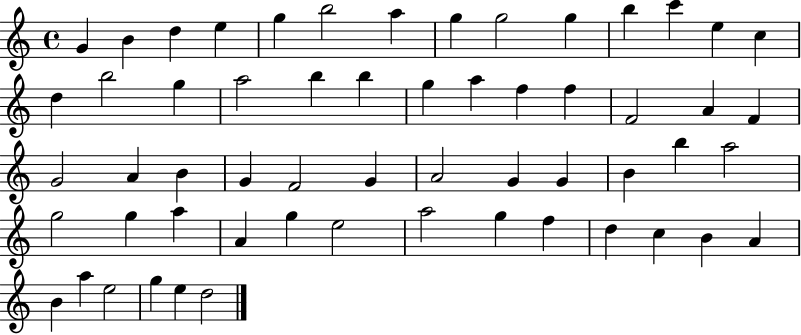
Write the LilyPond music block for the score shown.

{
  \clef treble
  \time 4/4
  \defaultTimeSignature
  \key c \major
  g'4 b'4 d''4 e''4 | g''4 b''2 a''4 | g''4 g''2 g''4 | b''4 c'''4 e''4 c''4 | \break d''4 b''2 g''4 | a''2 b''4 b''4 | g''4 a''4 f''4 f''4 | f'2 a'4 f'4 | \break g'2 a'4 b'4 | g'4 f'2 g'4 | a'2 g'4 g'4 | b'4 b''4 a''2 | \break g''2 g''4 a''4 | a'4 g''4 e''2 | a''2 g''4 f''4 | d''4 c''4 b'4 a'4 | \break b'4 a''4 e''2 | g''4 e''4 d''2 | \bar "|."
}